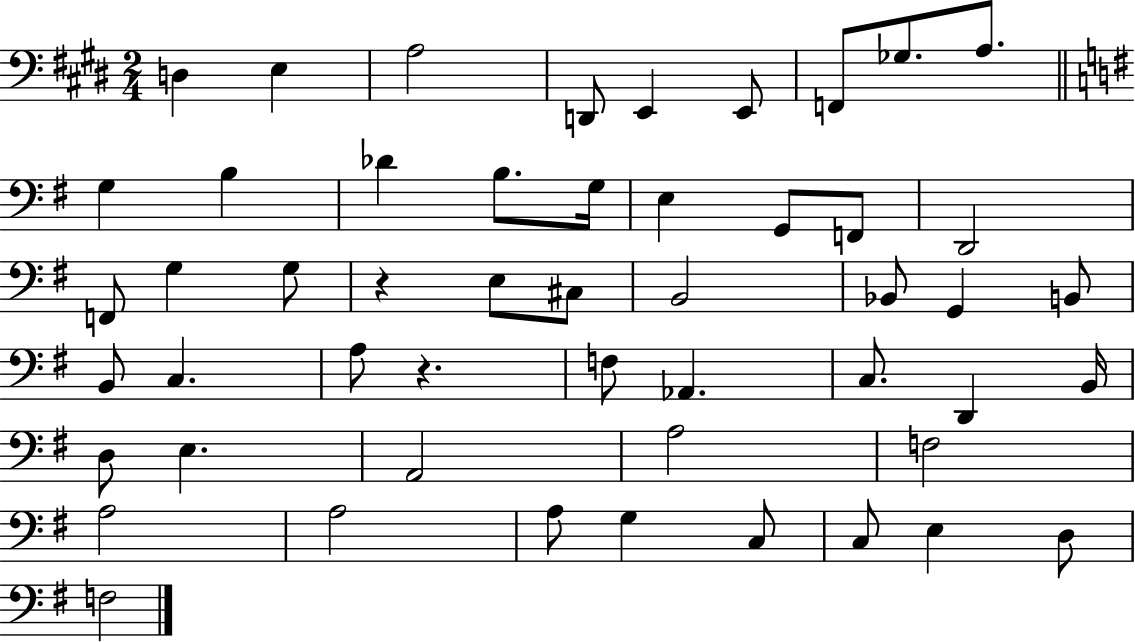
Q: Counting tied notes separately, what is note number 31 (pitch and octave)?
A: F3